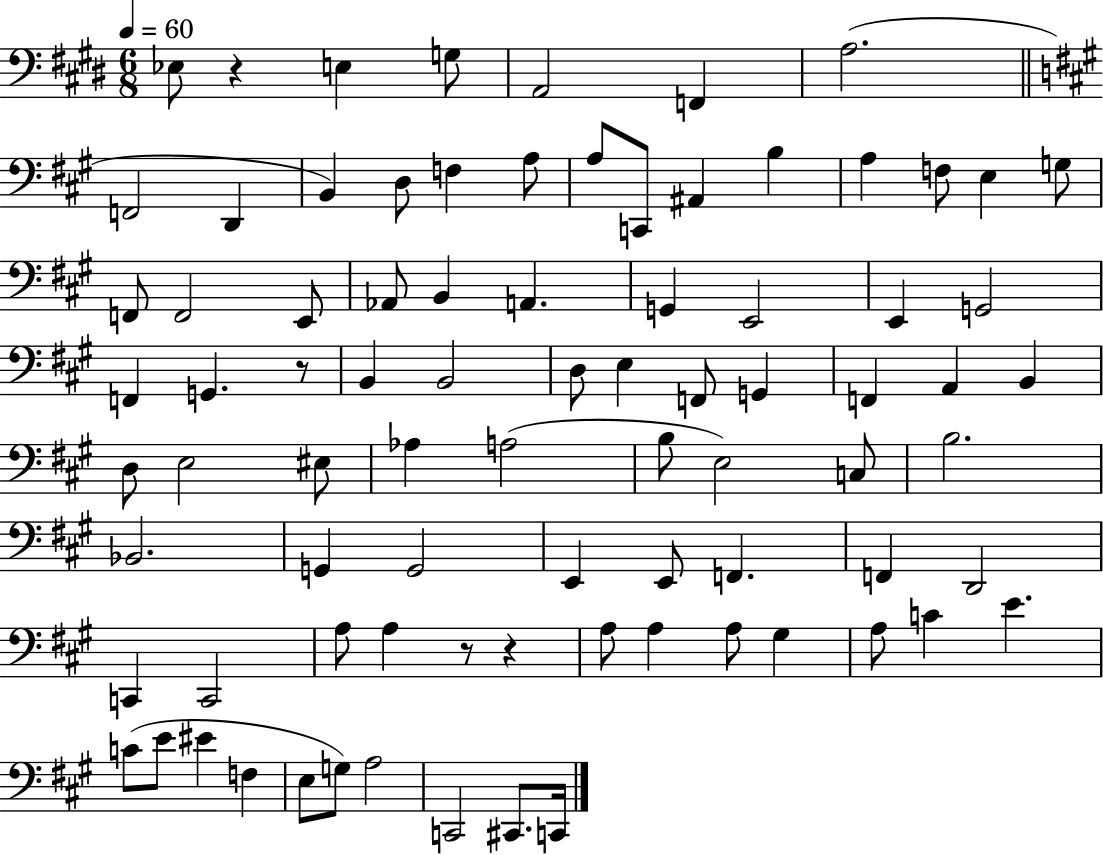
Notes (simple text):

Eb3/e R/q E3/q G3/e A2/h F2/q A3/h. F2/h D2/q B2/q D3/e F3/q A3/e A3/e C2/e A#2/q B3/q A3/q F3/e E3/q G3/e F2/e F2/h E2/e Ab2/e B2/q A2/q. G2/q E2/h E2/q G2/h F2/q G2/q. R/e B2/q B2/h D3/e E3/q F2/e G2/q F2/q A2/q B2/q D3/e E3/h E#3/e Ab3/q A3/h B3/e E3/h C3/e B3/h. Bb2/h. G2/q G2/h E2/q E2/e F2/q. F2/q D2/h C2/q C2/h A3/e A3/q R/e R/q A3/e A3/q A3/e G#3/q A3/e C4/q E4/q. C4/e E4/e E#4/q F3/q E3/e G3/e A3/h C2/h C#2/e. C2/s